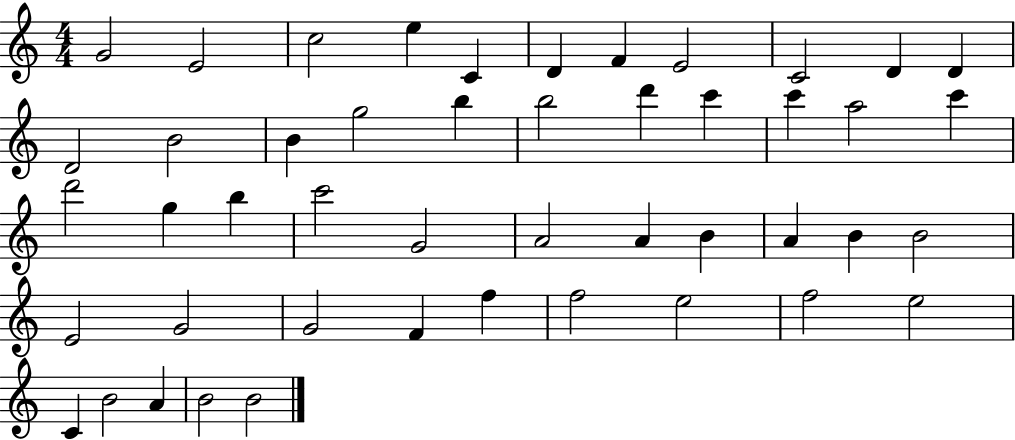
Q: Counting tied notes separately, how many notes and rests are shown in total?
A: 47